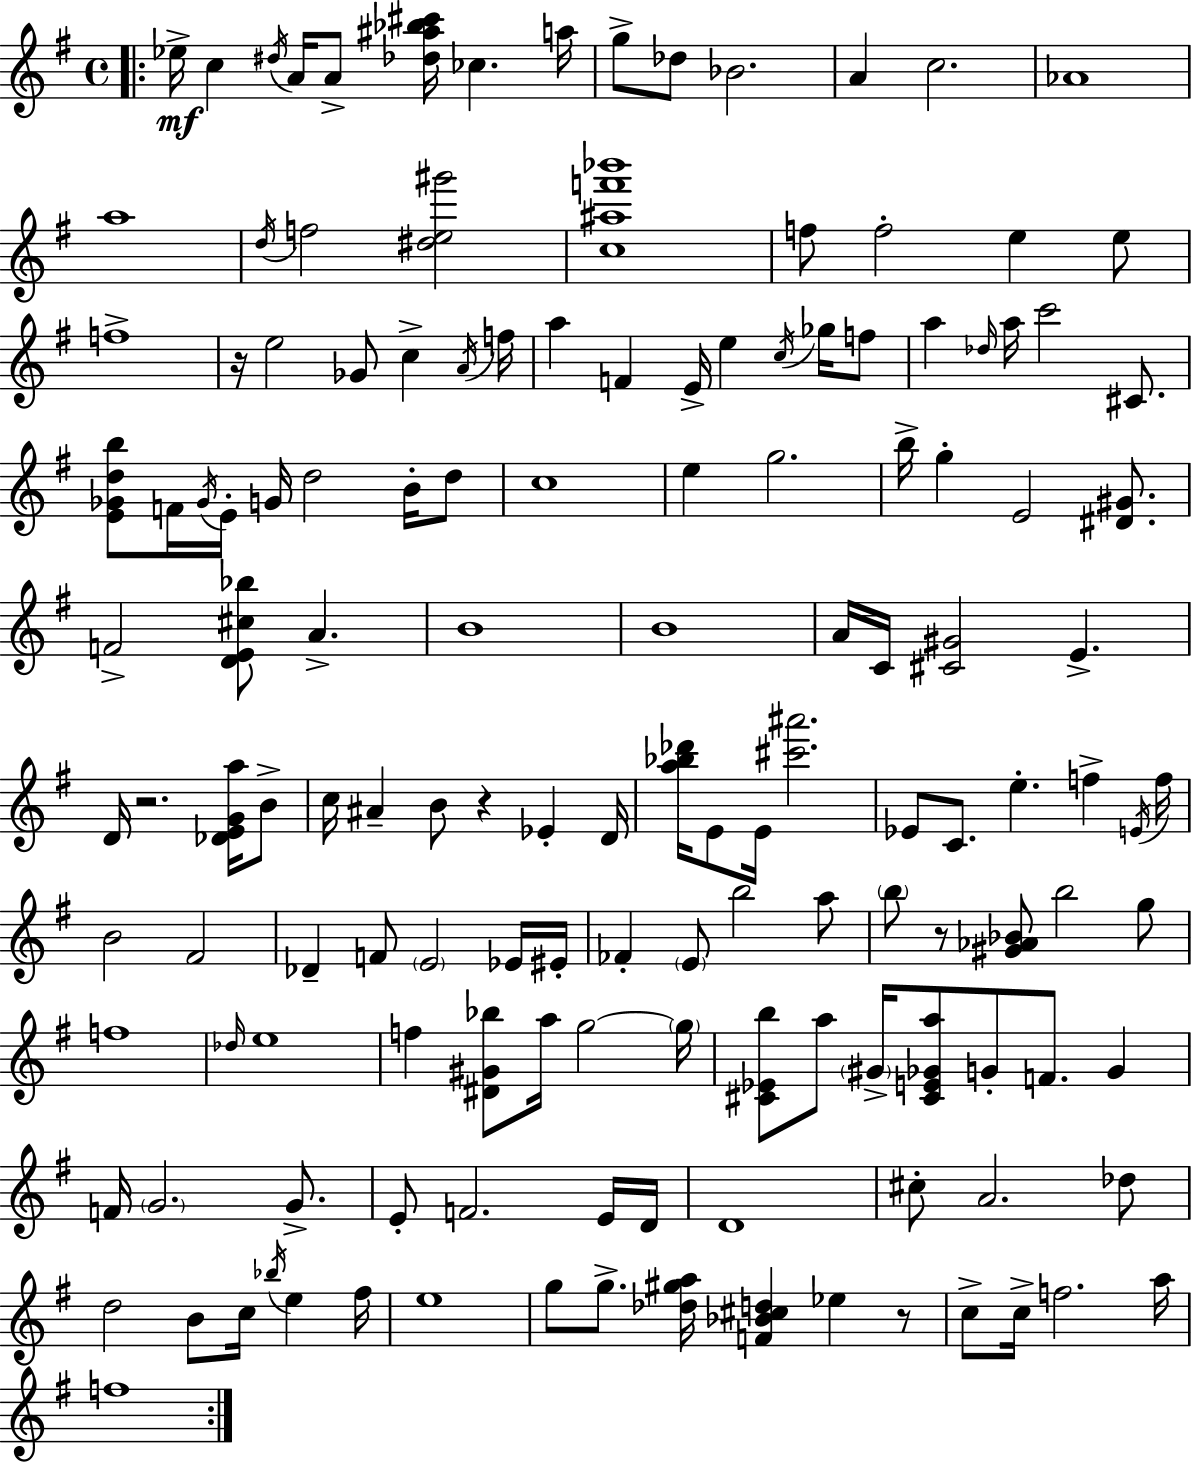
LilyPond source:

{
  \clef treble
  \time 4/4
  \defaultTimeSignature
  \key g \major
  \repeat volta 2 { \bar ".|:" ees''16->\mf c''4 \acciaccatura { dis''16 } a'16 a'8-> <des'' ais'' bes'' cis'''>16 ces''4. a''16 | g''8-> des''8 bes'2. | a'4 c''2. | aes'1 | \break a''1 | \acciaccatura { d''16 } f''2 <dis'' e'' gis'''>2 | <c'' ais'' f''' bes'''>1 | f''8 f''2-. e''4 e''8 | \break f''1-> | r16 e''2 ges'8 c''4-> \acciaccatura { a'16 } f''16 | a''4 f'4 e'16-> e''4 \acciaccatura { c''16 } ges''16 f''8 | a''4 \grace { des''16 } a''16 c'''2 cis'8. | \break <e' ges' d'' b''>8 f'16 \acciaccatura { ges'16 } e'16-. g'16 d''2 b'16-. d''8 | c''1 | e''4 g''2. | b''16-> g''4-. e'2 <dis' gis'>8. | \break f'2-> <d' e' cis'' bes''>8 a'4.-> | b'1 | b'1 | a'16 c'16 <cis' gis'>2 e'4.-> | \break d'16 r2. <des' e' g' a''>16 b'8-> | c''16 ais'4-- b'8 r4 ees'4-. d'16 | <a'' bes'' des'''>16 e'8 e'16 <cis''' ais'''>2. | ees'8 c'8. e''4.-. f''4-> \acciaccatura { e'16 } f''16 | \break b'2 fis'2 | des'4-- f'8 \parenthesize e'2 ees'16 eis'16-. | fes'4-. \parenthesize e'8 b''2 a''8 | \parenthesize b''8 r8 <gis' aes' bes'>8 b''2 g''8 | \break f''1 | \grace { des''16 } e''1 | f''4 <dis' gis' bes''>8 a''16 g''2~ \parenthesize g''16 | <cis' ees' b''>8 a''8 \parenthesize gis'16-> <cis' e' ges' a''>8 g'8-. f'8. g'4 | \break f'16 \parenthesize g'2. g'8.-> | e'8-. f'2. e'16 d'16 | d'1 | cis''8-. a'2. des''8 | \break d''2 b'8 c''16 \acciaccatura { bes''16 } e''4 fis''16 | e''1 | g''8 g''8.-> <des'' gis'' a''>16 <f' bes' cis'' d''>4 ees''4 r8 | c''8-> c''16-> f''2. a''16 | \break f''1 | }
}